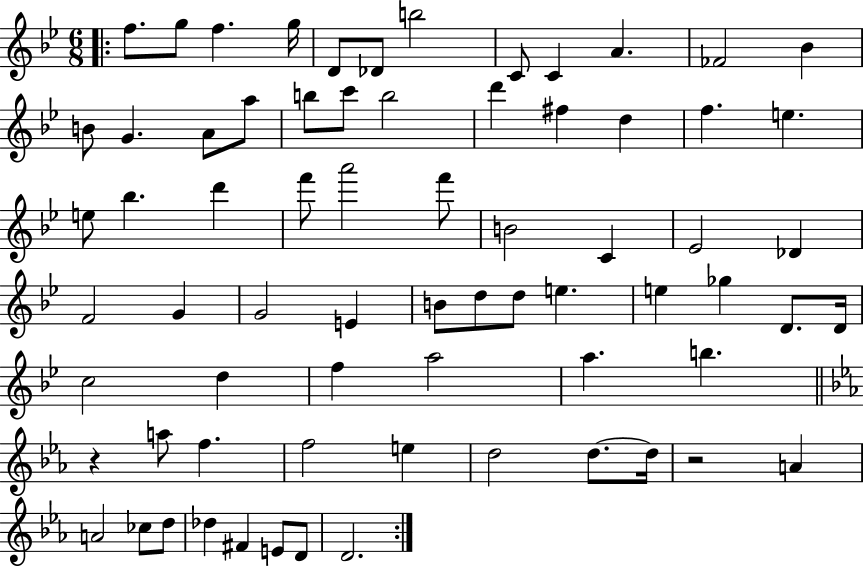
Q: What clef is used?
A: treble